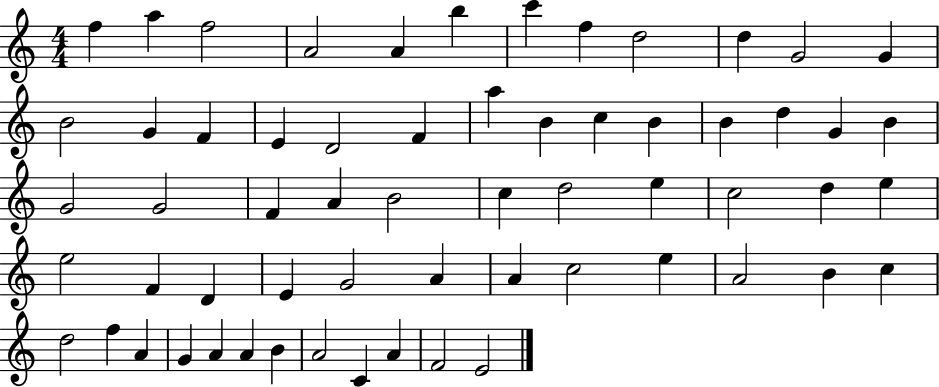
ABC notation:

X:1
T:
M:4/4
L:1/8
K:C
f2 a2 f4 | A4 A2 b2 | c'2 f2 d4 | d2 G4 G2 |
B4 G2 F2 | E2 D4 F2 | a2 B2 c2 B2 | B2 d2 G2 B2 |
G4 G4 | F2 A2 B4 | c2 d4 e2 | c4 d2 e2 |
e4 F2 D2 | E2 G4 A2 | A2 c4 e2 | A4 B2 c2 |
d4 f2 A2 | G2 A2 A2 B2 | A4 C2 A2 | F4 E4 |]